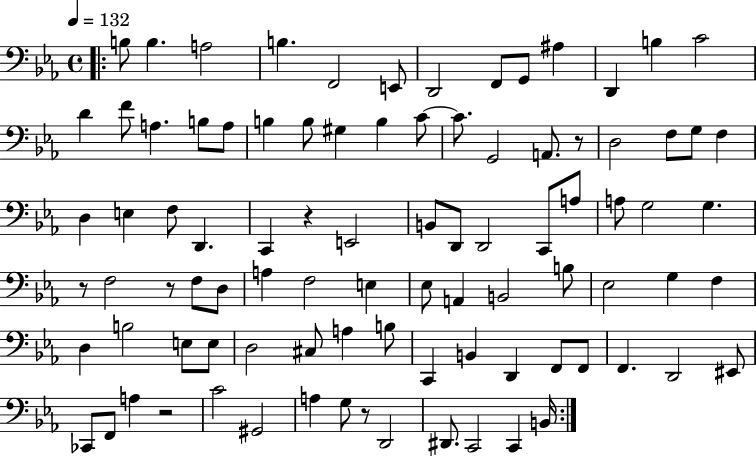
B3/e B3/q. A3/h B3/q. F2/h E2/e D2/h F2/e G2/e A#3/q D2/q B3/q C4/h D4/q F4/e A3/q. B3/e A3/e B3/q B3/e G#3/q B3/q C4/e C4/e. G2/h A2/e. R/e D3/h F3/e G3/e F3/q D3/q E3/q F3/e D2/q. C2/q R/q E2/h B2/e D2/e D2/h C2/e A3/e A3/e G3/h G3/q. R/e F3/h R/e F3/e D3/e A3/q F3/h E3/q Eb3/e A2/q B2/h B3/e Eb3/h G3/q F3/q D3/q B3/h E3/e E3/e D3/h C#3/e A3/q B3/e C2/q B2/q D2/q F2/e F2/e F2/q. D2/h E#2/e Cb2/e F2/e A3/q R/h C4/h G#2/h A3/q G3/e R/e D2/h D#2/e. C2/h C2/q B2/s